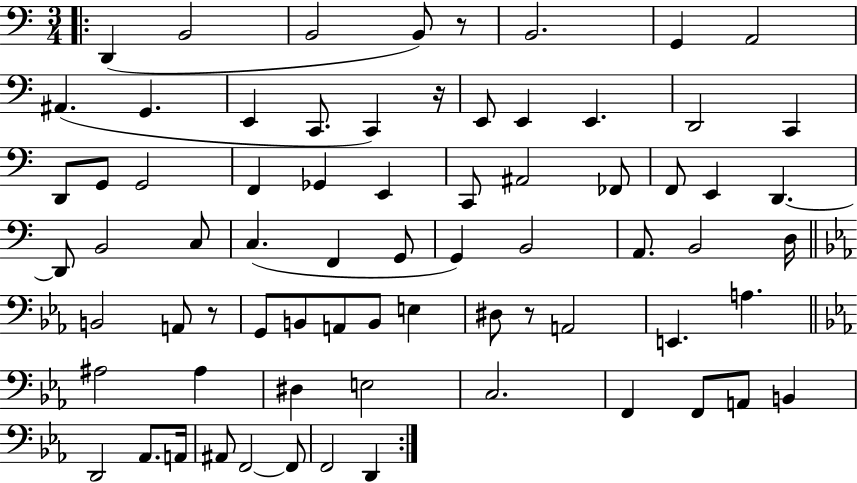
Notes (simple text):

D2/q B2/h B2/h B2/e R/e B2/h. G2/q A2/h A#2/q. G2/q. E2/q C2/e. C2/q R/s E2/e E2/q E2/q. D2/h C2/q D2/e G2/e G2/h F2/q Gb2/q E2/q C2/e A#2/h Fb2/e F2/e E2/q D2/q. D2/e B2/h C3/e C3/q. F2/q G2/e G2/q B2/h A2/e. B2/h D3/s B2/h A2/e R/e G2/e B2/e A2/e B2/e E3/q D#3/e R/e A2/h E2/q. A3/q. A#3/h A#3/q D#3/q E3/h C3/h. F2/q F2/e A2/e B2/q D2/h Ab2/e. A2/s A#2/e F2/h F2/e F2/h D2/q